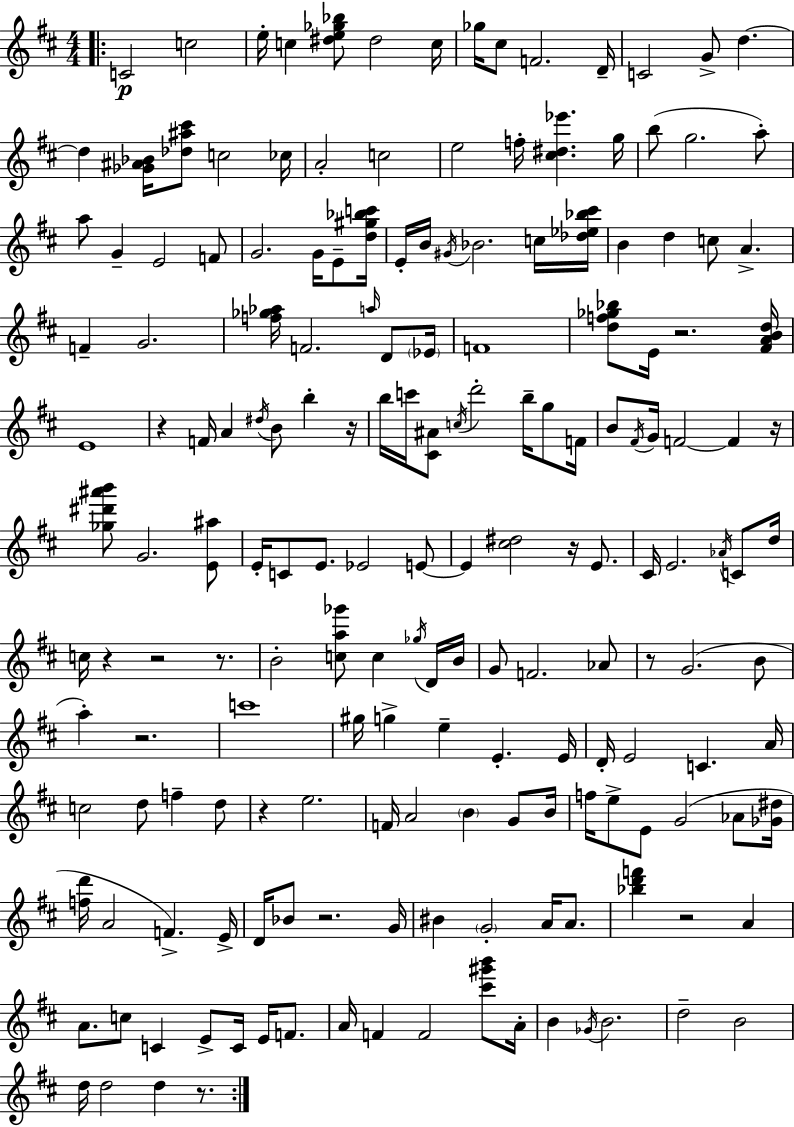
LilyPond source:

{
  \clef treble
  \numericTimeSignature
  \time 4/4
  \key d \major
  \repeat volta 2 { \bar ".|:" c'2\p c''2 | e''16-. c''4 <dis'' e'' ges'' bes''>8 dis''2 c''16 | ges''16 cis''8 f'2. d'16-- | c'2 g'8-> d''4.~ | \break d''4 <ges' ais' bes'>16 <des'' ais'' cis'''>8 c''2 ces''16 | a'2-. c''2 | e''2 f''16-. <cis'' dis'' ees'''>4. g''16 | b''8( g''2. a''8-.) | \break a''8 g'4-- e'2 f'8 | g'2. g'16 e'8-- <d'' gis'' bes'' c'''>16 | e'16-. b'16 \acciaccatura { gis'16 } bes'2. c''16 <des'' ees'' bes'' cis'''>16 | b'4 d''4 c''8 a'4.-> | \break f'4-- g'2. | <f'' ges'' aes''>16 f'2. \grace { a''16 } d'8 \parenthesize ees'16 | f'1 | <d'' f'' ges'' bes''>8 e'16 r2. <fis' a' b' d''>16 | \break e'1 | r4 f'16 a'4 \acciaccatura { dis''16 } b'8 b''4-. r16 | b''16 c'''16 <cis' ais'>8 \acciaccatura { c''16 } d'''2-. b''16-- g''8 f'16 | b'8 \acciaccatura { fis'16 } g'16 f'2~ f'4 r16 | \break <ges'' dis''' ais''' b'''>8 g'2. <e' ais''>8 | e'16-. c'8 e'8. ees'2 e'8~ | e'4 <cis'' dis''>2 r16 e'8. | cis'16 e'2. \acciaccatura { aes'16 } c'8 d''16 | \break c''16 r4 r2 r8. | b'2-. <c'' a'' ges'''>8 c''4 \acciaccatura { ges''16 } d'16 b'16 | g'8 f'2. aes'8 | r8 g'2.( b'8 | \break a''4-.) r2. | c'''1 | gis''16 g''4-> e''4-- e'4.-. e'16 | d'16-. e'2 c'4. a'16 | \break c''2 d''8 f''4-- d''8 | r4 e''2. | f'16 a'2 \parenthesize b'4 g'8 b'16 | f''16 e''8-> e'8 g'2( aes'8 <ges' dis''>16 | \break <f'' d'''>16 a'2 f'4.->) e'16-> | d'16 bes'8 r2. g'16 | bis'4 \parenthesize g'2-. a'16 a'8. | <bes'' d''' f'''>4 r2 a'4 | \break a'8. c''8 c'4 e'8-> c'16 e'16 f'8. | a'16 f'4 f'2 <cis''' gis''' b'''>8 a'16-. | b'4 \acciaccatura { ges'16 } b'2. | d''2-- b'2 | \break d''16 d''2 d''4 r8. | }
}